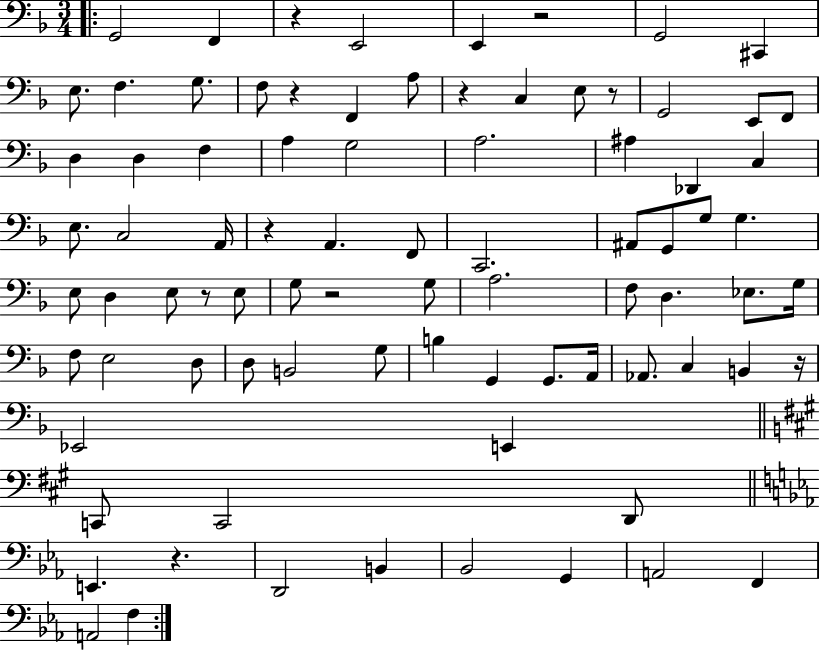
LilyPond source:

{
  \clef bass
  \numericTimeSignature
  \time 3/4
  \key f \major
  \repeat volta 2 { \bar ".|:" g,2 f,4 | r4 e,2 | e,4 r2 | g,2 cis,4 | \break e8. f4. g8. | f8 r4 f,4 a8 | r4 c4 e8 r8 | g,2 e,8 f,8 | \break d4 d4 f4 | a4 g2 | a2. | ais4 des,4 c4 | \break e8. c2 a,16 | r4 a,4. f,8 | c,2. | ais,8 g,8 g8 g4. | \break e8 d4 e8 r8 e8 | g8 r2 g8 | a2. | f8 d4. ees8. g16 | \break f8 e2 d8 | d8 b,2 g8 | b4 g,4 g,8. a,16 | aes,8. c4 b,4 r16 | \break ees,2 e,4 | \bar "||" \break \key a \major c,8 c,2 d,8 | \bar "||" \break \key c \minor e,4. r4. | d,2 b,4 | bes,2 g,4 | a,2 f,4 | \break a,2 f4 | }
}